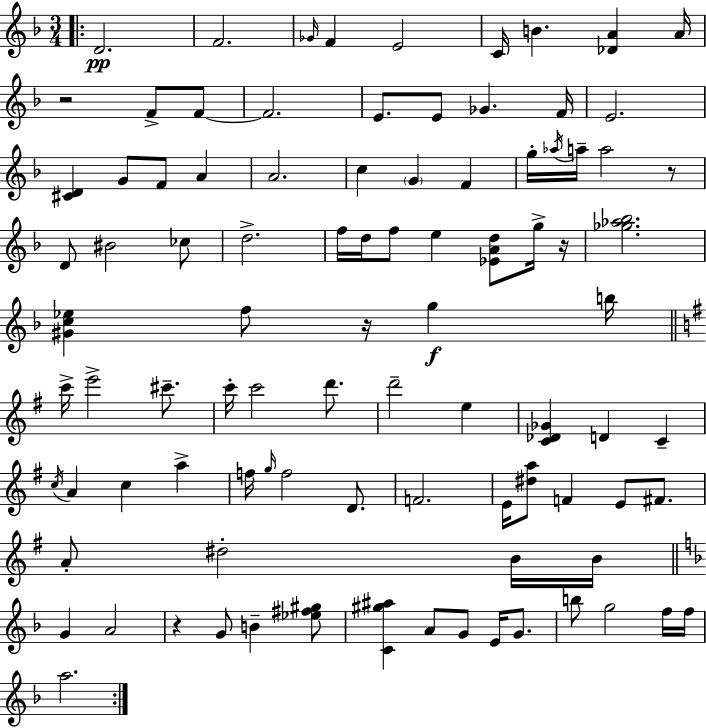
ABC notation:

X:1
T:
M:3/4
L:1/8
K:F
|: !pp!D6 | F6 | {_G/2} F2 E4 | C/2 =B3 [_DA]2 A/2 |
z4 !accent!F F- | F6 | E3/2 E _G3 F/2 | E6 |
[^CD]2 G F A2 | A6 | c2 G2 F2 | .g/2 {/_a/2} !tenuto!=a/2 =a4 z |
D ^B4 _c | !accent!d6 | f/2 d/2 f e2 [_EAd] !accent!g/2 z/2 | [_g_ab]6 |
[^Gc_e]2 f z/2 !f!=g2 =b/2 ||
K:G
!accent!c'/2 !accent!e'4 !tenuto!^c'3/2 | .c'/2 c'4 d'3/2 | !tenuto!d'4 e2 | [C_D_G]2 =D2 !tenuto!C2 |
{/c/2} A2 c2 !accent!a2 | =f/2 {g/2} =f4 D3/2 | =F6 | E/2 [^da] =F2 E ^F3/2 |
.A .^d4 B/2 B/2 ||
K:F
G2 A4 | z2 G !tenuto!=B2 [_e^f^g] | [C^g^a]2 =A =G E/2 =G3/2 | =b g4 f/2 f/2 |
a6 :|